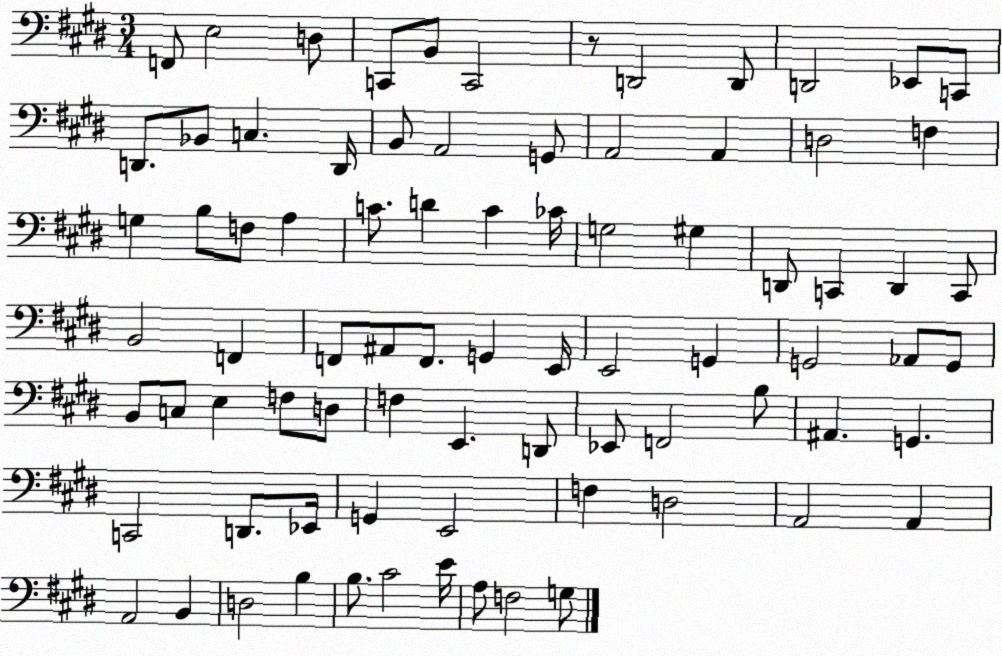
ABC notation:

X:1
T:
M:3/4
L:1/8
K:E clef=bass
=F,, E,4 =D, | =C,, B,, =C,,4 | z =D,,4 =D,, | =D,,4 _E,, =C,, |
=D,,3/2 _B,, =C,3 =D,,/2 | B,, A,,4 =G,, | A,,4 A,,2 | =D,4 =F,2 |
=G,2 B, =F, A,2 | =C3/2 =D2 =C2 _C/2 | =G,4 ^G,2 | =D,, =C,,2 =D,,2 =C,, |
B,,4 =F,,2 | =F,, ^A,, =F,,3/2 =G,,2 E,,/2 | E,,4 =G,,2 | =G,,4 _A,, =G,, |
B,, =C, E,2 =F, =D, | =F,2 E,,3 =D,, | _E,, =F,,4 B, | ^A,,3 =G,,3 |
=C,,4 =D,,3/2 _E,,/2 | =G,,2 E,,4 | =F,2 =D,4 | A,,4 A,,2 |
A,,4 B,,2 | =D,4 B,2 | B,3/2 C4 E/2 | A, =F,4 =G, |]